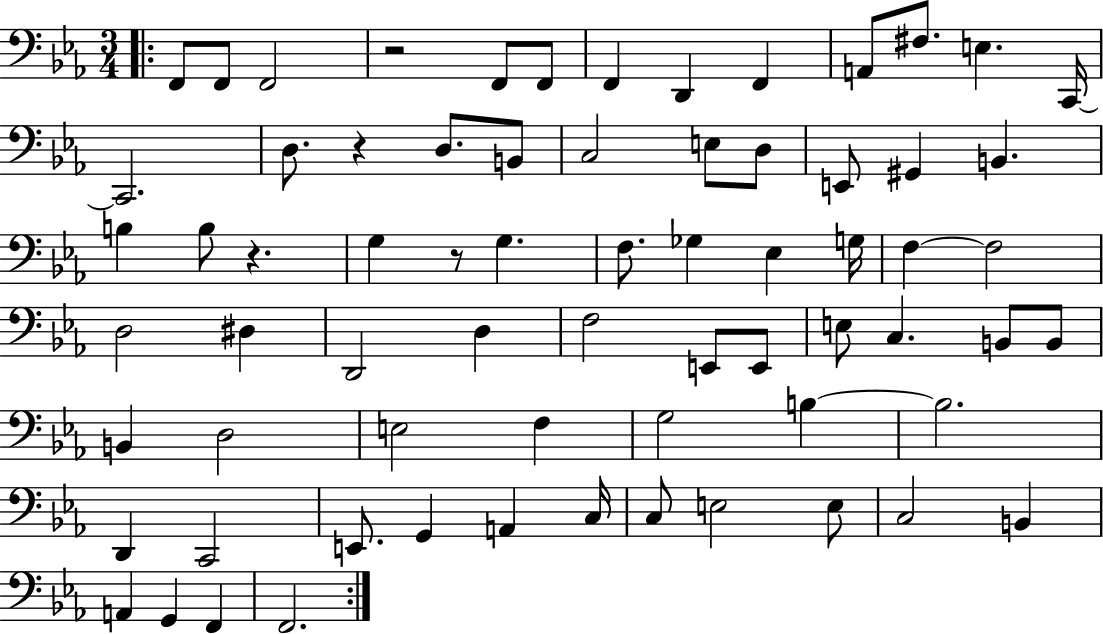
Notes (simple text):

F2/e F2/e F2/h R/h F2/e F2/e F2/q D2/q F2/q A2/e F#3/e. E3/q. C2/s C2/h. D3/e. R/q D3/e. B2/e C3/h E3/e D3/e E2/e G#2/q B2/q. B3/q B3/e R/q. G3/q R/e G3/q. F3/e. Gb3/q Eb3/q G3/s F3/q F3/h D3/h D#3/q D2/h D3/q F3/h E2/e E2/e E3/e C3/q. B2/e B2/e B2/q D3/h E3/h F3/q G3/h B3/q B3/h. D2/q C2/h E2/e. G2/q A2/q C3/s C3/e E3/h E3/e C3/h B2/q A2/q G2/q F2/q F2/h.